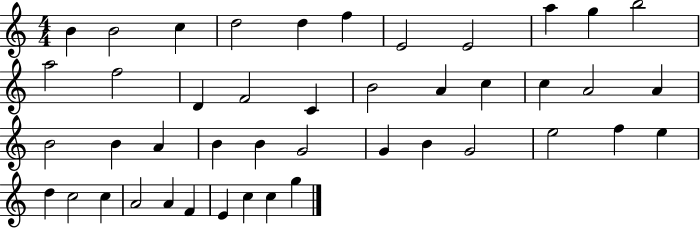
{
  \clef treble
  \numericTimeSignature
  \time 4/4
  \key c \major
  b'4 b'2 c''4 | d''2 d''4 f''4 | e'2 e'2 | a''4 g''4 b''2 | \break a''2 f''2 | d'4 f'2 c'4 | b'2 a'4 c''4 | c''4 a'2 a'4 | \break b'2 b'4 a'4 | b'4 b'4 g'2 | g'4 b'4 g'2 | e''2 f''4 e''4 | \break d''4 c''2 c''4 | a'2 a'4 f'4 | e'4 c''4 c''4 g''4 | \bar "|."
}